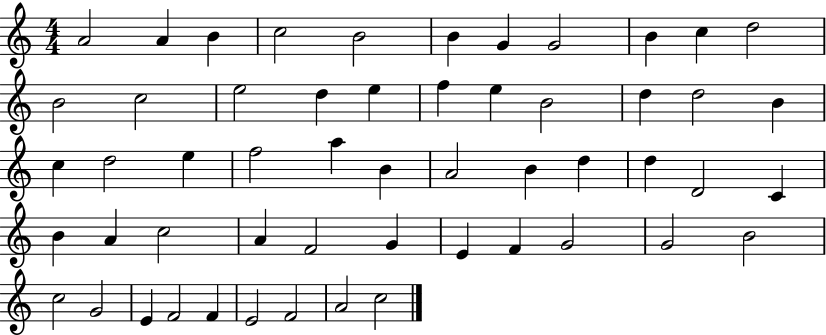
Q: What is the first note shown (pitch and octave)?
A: A4